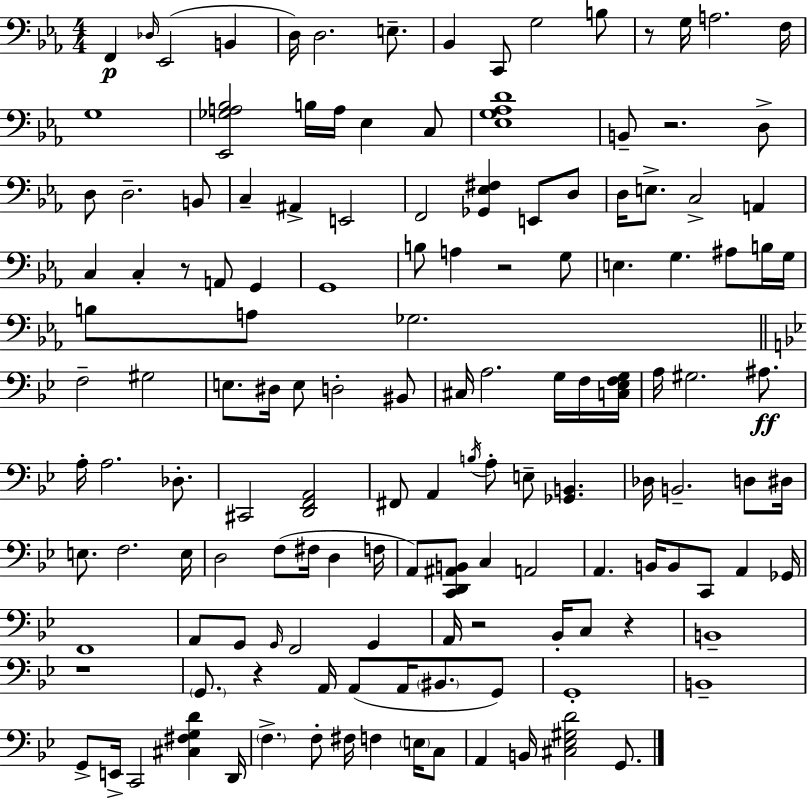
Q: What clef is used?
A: bass